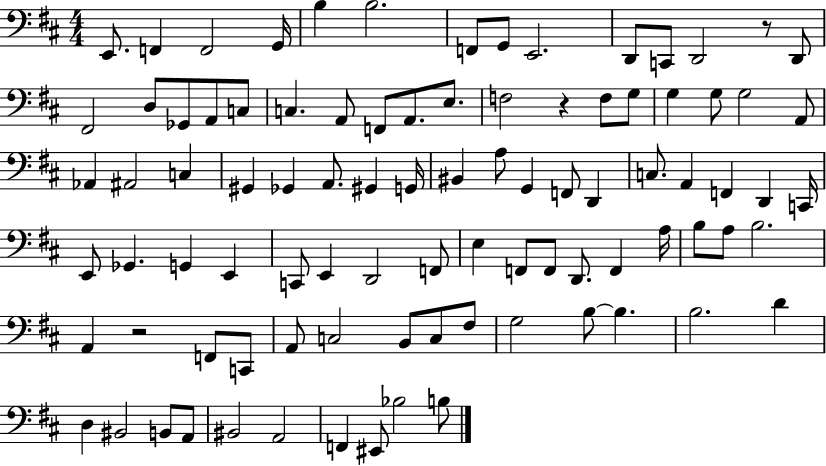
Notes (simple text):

E2/e. F2/q F2/h G2/s B3/q B3/h. F2/e G2/e E2/h. D2/e C2/e D2/h R/e D2/e F#2/h D3/e Gb2/e A2/e C3/e C3/q. A2/e F2/e A2/e. E3/e. F3/h R/q F3/e G3/e G3/q G3/e G3/h A2/e Ab2/q A#2/h C3/q G#2/q Gb2/q A2/e. G#2/q G2/s B#2/q A3/e G2/q F2/e D2/q C3/e. A2/q F2/q D2/q C2/s E2/e Gb2/q. G2/q E2/q C2/e E2/q D2/h F2/e E3/q F2/e F2/e D2/e. F2/q A3/s B3/e A3/e B3/h. A2/q R/h F2/e C2/e A2/e C3/h B2/e C3/e F#3/e G3/h B3/e B3/q. B3/h. D4/q D3/q B#2/h B2/e A2/e B#2/h A2/h F2/q E#2/e Bb3/h B3/e